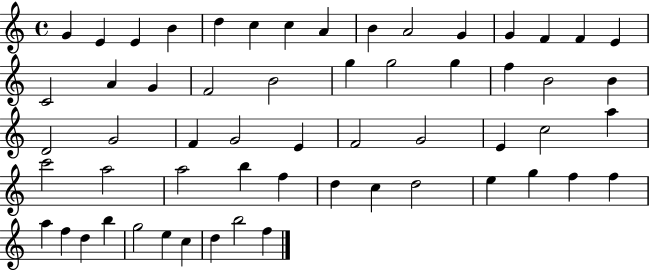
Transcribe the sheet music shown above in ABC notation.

X:1
T:
M:C
L:1/8
K:C
G2 E2 E2 B2 | d2 c2 c2 A2 | B2 A4 G2 | G2 F2 F2 E2 |
C4 A2 G2 | F4 B4 | g2 g4 g2 | f2 B4 B2 |
D4 G4 | F2 G4 E2 | F4 G4 | E2 c4 a2 |
c'4 a4 | a4 b2 f2 | d2 c2 d4 | e2 g2 f2 f2 |
a2 f2 d2 b2 | g4 e2 c2 | d2 b4 f2 |]